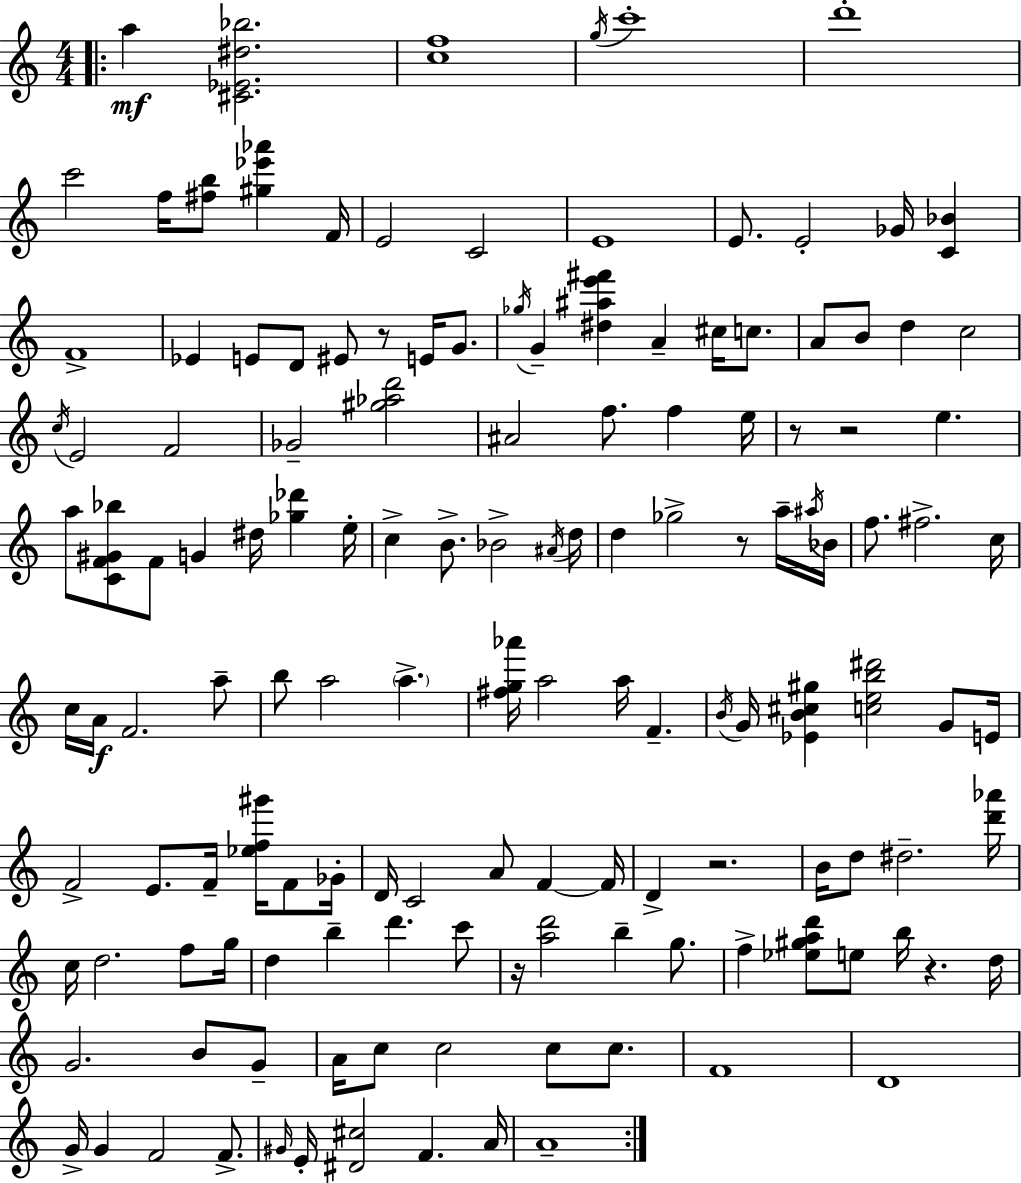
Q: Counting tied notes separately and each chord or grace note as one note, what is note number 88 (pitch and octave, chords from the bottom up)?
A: Gb4